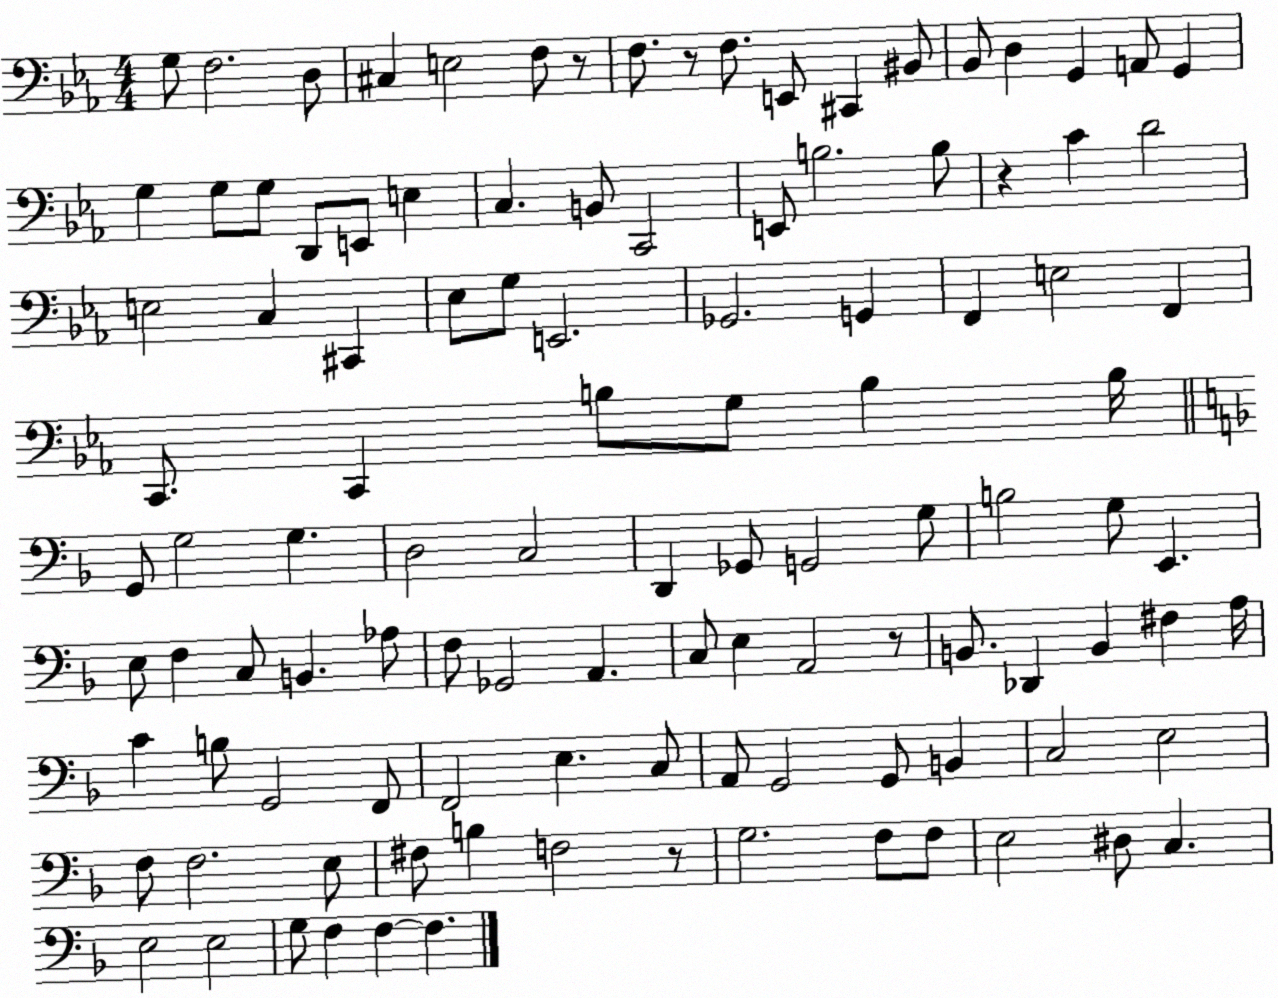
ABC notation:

X:1
T:
M:4/4
L:1/8
K:Eb clef=bass
G, F,6 D, | ^C,2 =E,4 F, z | F,3/2 z F,3/2 =E,, ^C,,2 ^B,, | B,, D,2 G,,2 =A,, G,,2 |
G,2 G, G, D,, =E,, =E,2 | C,3 =B,, C,,4 | =E,, =B,6 =B, | z2 C2 D4 |
=E,4 C,2 ^C,,2 | E, G, =E,,6 | _G,,6 =G,,2 | F,,2 =E,4 F,,2 |
C,,3/2 C,,2 =B, G, =B,2 =B,/2 ||
K:F clef=bass
G,, G,4 G,3 | D,4 C,4 | D,,2 _G,, =G,,4 =G, | =B,4 G, E,,3 |
E, F,2 C, =B,,3 _A, | F, _G,,4 A,,3 | C, E,2 A,,4 z | =B,,3/2 _D,,2 =B,,2 ^F,2 A,/2 |
C2 =B, G,,4 F,, | F,,4 E,3 C, | A,, G,,4 G,, =B,,2 | C,4 E,4 |
F, F,6 E, | ^F, =B,2 =F,4 z | G,6 F, F, | E,4 ^D, C,3 |
E,4 E,4 | G, F,2 F,2- F,3 |]